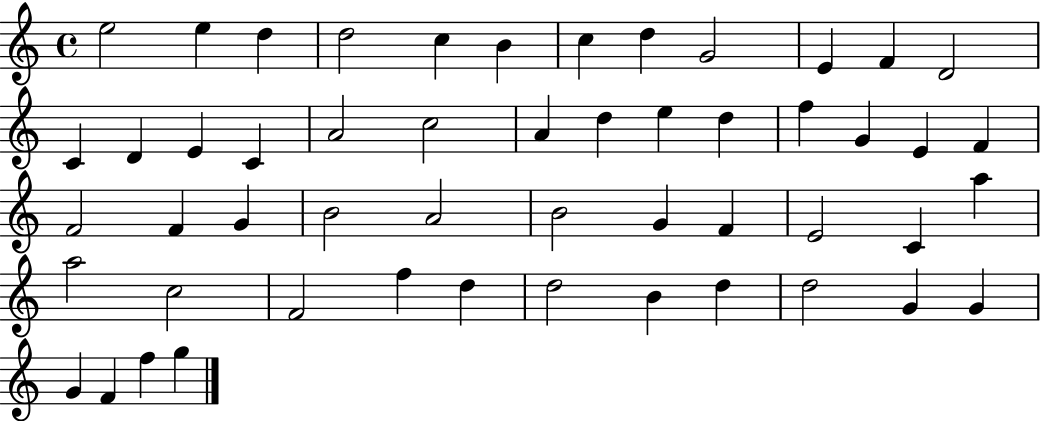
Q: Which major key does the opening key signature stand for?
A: C major